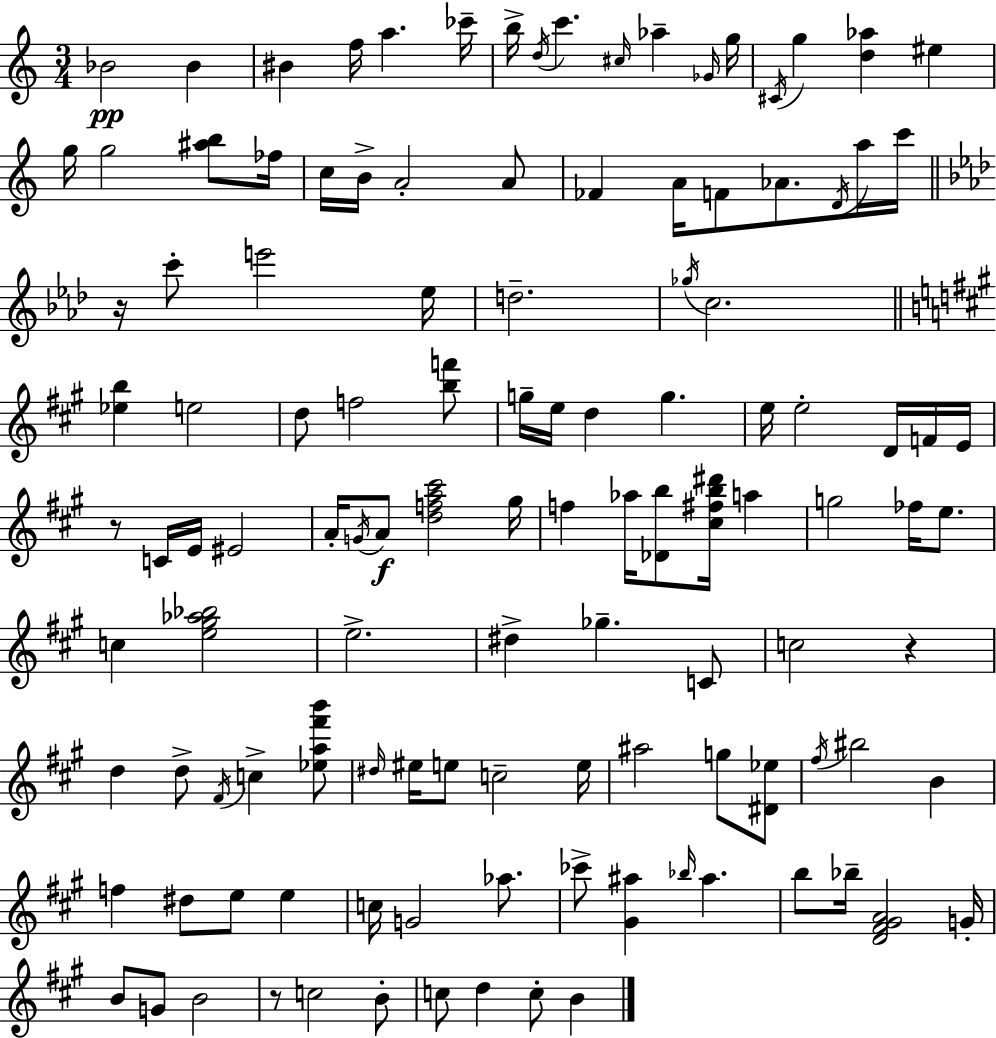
{
  \clef treble
  \numericTimeSignature
  \time 3/4
  \key a \minor
  bes'2\pp bes'4 | bis'4 f''16 a''4. ces'''16-- | b''16-> \acciaccatura { d''16 } c'''4. \grace { cis''16 } aes''4-- \grace { ges'16 } g''16 | \acciaccatura { cis'16 } g''4 <d'' aes''>4 eis''4 | \break g''16 g''2 <ais'' b''>8 fes''16 | c''16 b'16-> a'2-. a'8 | fes'4 a'16 f'8 aes'8. \acciaccatura { d'16 } a''16 c'''16 | \bar "||" \break \key aes \major r16 c'''8-. e'''2 ees''16 | d''2.-- | \acciaccatura { ges''16 } c''2. | \bar "||" \break \key a \major <ees'' b''>4 e''2 | d''8 f''2 <b'' f'''>8 | g''16-- e''16 d''4 g''4. | e''16 e''2-. d'16 f'16 e'16 | \break r8 c'16 e'16 eis'2 | a'16-. \acciaccatura { g'16 } a'8\f <d'' f'' a'' cis'''>2 gis''16 | f''4 aes''16 <des' b''>8 <cis'' fis'' b'' dis'''>16 a''4 | g''2 fes''16 e''8. | \break c''4 <e'' gis'' aes'' bes''>2 | e''2.-> | dis''4-> ges''4.-- c'8 | c''2 r4 | \break d''4 d''8-> \acciaccatura { fis'16 } c''4-> <ees'' a'' fis''' b'''>8 | \grace { dis''16 } eis''16 e''8 c''2-- e''16 | ais''2 g''8 <dis' ees''>8 | \acciaccatura { fis''16 } bis''2 b'4 | \break f''4 dis''8 e''8 e''4 | c''16 g'2 aes''8. | ces'''8-> <gis' ais''>4 \grace { bes''16 } ais''4. | b''8 bes''16-- <d' fis' gis' a'>2 g'16-. | \break b'8 g'8 b'2 | r8 c''2 b'8-. | c''8 d''4 c''8-. b'4 | \bar "|."
}